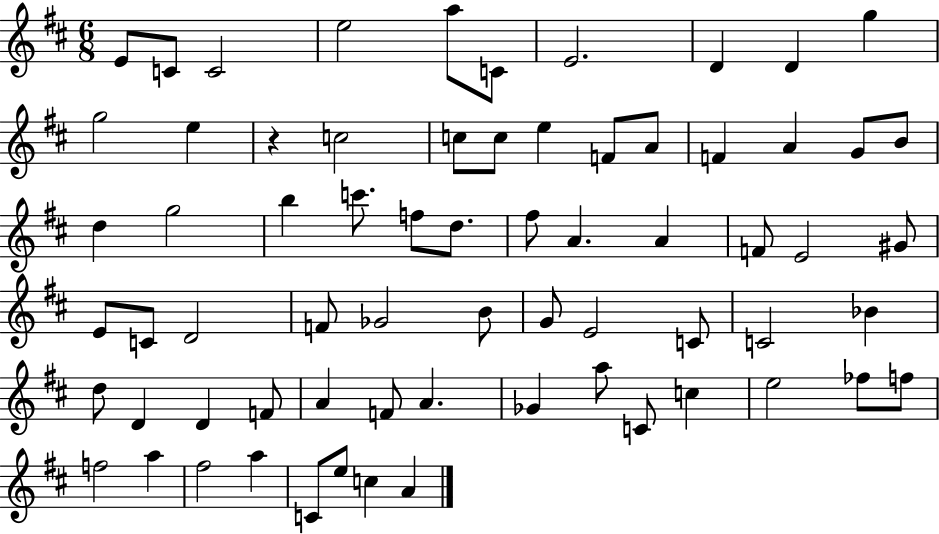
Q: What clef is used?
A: treble